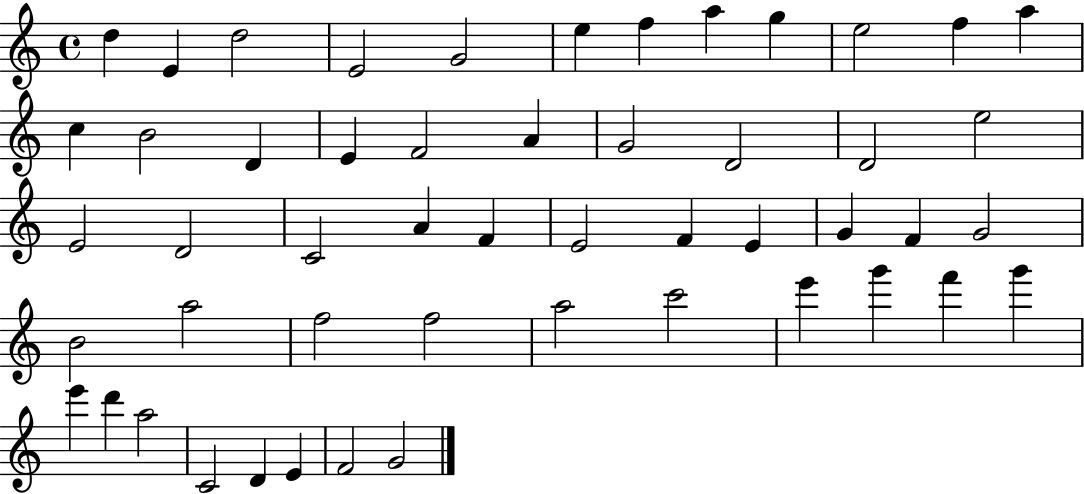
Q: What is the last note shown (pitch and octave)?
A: G4